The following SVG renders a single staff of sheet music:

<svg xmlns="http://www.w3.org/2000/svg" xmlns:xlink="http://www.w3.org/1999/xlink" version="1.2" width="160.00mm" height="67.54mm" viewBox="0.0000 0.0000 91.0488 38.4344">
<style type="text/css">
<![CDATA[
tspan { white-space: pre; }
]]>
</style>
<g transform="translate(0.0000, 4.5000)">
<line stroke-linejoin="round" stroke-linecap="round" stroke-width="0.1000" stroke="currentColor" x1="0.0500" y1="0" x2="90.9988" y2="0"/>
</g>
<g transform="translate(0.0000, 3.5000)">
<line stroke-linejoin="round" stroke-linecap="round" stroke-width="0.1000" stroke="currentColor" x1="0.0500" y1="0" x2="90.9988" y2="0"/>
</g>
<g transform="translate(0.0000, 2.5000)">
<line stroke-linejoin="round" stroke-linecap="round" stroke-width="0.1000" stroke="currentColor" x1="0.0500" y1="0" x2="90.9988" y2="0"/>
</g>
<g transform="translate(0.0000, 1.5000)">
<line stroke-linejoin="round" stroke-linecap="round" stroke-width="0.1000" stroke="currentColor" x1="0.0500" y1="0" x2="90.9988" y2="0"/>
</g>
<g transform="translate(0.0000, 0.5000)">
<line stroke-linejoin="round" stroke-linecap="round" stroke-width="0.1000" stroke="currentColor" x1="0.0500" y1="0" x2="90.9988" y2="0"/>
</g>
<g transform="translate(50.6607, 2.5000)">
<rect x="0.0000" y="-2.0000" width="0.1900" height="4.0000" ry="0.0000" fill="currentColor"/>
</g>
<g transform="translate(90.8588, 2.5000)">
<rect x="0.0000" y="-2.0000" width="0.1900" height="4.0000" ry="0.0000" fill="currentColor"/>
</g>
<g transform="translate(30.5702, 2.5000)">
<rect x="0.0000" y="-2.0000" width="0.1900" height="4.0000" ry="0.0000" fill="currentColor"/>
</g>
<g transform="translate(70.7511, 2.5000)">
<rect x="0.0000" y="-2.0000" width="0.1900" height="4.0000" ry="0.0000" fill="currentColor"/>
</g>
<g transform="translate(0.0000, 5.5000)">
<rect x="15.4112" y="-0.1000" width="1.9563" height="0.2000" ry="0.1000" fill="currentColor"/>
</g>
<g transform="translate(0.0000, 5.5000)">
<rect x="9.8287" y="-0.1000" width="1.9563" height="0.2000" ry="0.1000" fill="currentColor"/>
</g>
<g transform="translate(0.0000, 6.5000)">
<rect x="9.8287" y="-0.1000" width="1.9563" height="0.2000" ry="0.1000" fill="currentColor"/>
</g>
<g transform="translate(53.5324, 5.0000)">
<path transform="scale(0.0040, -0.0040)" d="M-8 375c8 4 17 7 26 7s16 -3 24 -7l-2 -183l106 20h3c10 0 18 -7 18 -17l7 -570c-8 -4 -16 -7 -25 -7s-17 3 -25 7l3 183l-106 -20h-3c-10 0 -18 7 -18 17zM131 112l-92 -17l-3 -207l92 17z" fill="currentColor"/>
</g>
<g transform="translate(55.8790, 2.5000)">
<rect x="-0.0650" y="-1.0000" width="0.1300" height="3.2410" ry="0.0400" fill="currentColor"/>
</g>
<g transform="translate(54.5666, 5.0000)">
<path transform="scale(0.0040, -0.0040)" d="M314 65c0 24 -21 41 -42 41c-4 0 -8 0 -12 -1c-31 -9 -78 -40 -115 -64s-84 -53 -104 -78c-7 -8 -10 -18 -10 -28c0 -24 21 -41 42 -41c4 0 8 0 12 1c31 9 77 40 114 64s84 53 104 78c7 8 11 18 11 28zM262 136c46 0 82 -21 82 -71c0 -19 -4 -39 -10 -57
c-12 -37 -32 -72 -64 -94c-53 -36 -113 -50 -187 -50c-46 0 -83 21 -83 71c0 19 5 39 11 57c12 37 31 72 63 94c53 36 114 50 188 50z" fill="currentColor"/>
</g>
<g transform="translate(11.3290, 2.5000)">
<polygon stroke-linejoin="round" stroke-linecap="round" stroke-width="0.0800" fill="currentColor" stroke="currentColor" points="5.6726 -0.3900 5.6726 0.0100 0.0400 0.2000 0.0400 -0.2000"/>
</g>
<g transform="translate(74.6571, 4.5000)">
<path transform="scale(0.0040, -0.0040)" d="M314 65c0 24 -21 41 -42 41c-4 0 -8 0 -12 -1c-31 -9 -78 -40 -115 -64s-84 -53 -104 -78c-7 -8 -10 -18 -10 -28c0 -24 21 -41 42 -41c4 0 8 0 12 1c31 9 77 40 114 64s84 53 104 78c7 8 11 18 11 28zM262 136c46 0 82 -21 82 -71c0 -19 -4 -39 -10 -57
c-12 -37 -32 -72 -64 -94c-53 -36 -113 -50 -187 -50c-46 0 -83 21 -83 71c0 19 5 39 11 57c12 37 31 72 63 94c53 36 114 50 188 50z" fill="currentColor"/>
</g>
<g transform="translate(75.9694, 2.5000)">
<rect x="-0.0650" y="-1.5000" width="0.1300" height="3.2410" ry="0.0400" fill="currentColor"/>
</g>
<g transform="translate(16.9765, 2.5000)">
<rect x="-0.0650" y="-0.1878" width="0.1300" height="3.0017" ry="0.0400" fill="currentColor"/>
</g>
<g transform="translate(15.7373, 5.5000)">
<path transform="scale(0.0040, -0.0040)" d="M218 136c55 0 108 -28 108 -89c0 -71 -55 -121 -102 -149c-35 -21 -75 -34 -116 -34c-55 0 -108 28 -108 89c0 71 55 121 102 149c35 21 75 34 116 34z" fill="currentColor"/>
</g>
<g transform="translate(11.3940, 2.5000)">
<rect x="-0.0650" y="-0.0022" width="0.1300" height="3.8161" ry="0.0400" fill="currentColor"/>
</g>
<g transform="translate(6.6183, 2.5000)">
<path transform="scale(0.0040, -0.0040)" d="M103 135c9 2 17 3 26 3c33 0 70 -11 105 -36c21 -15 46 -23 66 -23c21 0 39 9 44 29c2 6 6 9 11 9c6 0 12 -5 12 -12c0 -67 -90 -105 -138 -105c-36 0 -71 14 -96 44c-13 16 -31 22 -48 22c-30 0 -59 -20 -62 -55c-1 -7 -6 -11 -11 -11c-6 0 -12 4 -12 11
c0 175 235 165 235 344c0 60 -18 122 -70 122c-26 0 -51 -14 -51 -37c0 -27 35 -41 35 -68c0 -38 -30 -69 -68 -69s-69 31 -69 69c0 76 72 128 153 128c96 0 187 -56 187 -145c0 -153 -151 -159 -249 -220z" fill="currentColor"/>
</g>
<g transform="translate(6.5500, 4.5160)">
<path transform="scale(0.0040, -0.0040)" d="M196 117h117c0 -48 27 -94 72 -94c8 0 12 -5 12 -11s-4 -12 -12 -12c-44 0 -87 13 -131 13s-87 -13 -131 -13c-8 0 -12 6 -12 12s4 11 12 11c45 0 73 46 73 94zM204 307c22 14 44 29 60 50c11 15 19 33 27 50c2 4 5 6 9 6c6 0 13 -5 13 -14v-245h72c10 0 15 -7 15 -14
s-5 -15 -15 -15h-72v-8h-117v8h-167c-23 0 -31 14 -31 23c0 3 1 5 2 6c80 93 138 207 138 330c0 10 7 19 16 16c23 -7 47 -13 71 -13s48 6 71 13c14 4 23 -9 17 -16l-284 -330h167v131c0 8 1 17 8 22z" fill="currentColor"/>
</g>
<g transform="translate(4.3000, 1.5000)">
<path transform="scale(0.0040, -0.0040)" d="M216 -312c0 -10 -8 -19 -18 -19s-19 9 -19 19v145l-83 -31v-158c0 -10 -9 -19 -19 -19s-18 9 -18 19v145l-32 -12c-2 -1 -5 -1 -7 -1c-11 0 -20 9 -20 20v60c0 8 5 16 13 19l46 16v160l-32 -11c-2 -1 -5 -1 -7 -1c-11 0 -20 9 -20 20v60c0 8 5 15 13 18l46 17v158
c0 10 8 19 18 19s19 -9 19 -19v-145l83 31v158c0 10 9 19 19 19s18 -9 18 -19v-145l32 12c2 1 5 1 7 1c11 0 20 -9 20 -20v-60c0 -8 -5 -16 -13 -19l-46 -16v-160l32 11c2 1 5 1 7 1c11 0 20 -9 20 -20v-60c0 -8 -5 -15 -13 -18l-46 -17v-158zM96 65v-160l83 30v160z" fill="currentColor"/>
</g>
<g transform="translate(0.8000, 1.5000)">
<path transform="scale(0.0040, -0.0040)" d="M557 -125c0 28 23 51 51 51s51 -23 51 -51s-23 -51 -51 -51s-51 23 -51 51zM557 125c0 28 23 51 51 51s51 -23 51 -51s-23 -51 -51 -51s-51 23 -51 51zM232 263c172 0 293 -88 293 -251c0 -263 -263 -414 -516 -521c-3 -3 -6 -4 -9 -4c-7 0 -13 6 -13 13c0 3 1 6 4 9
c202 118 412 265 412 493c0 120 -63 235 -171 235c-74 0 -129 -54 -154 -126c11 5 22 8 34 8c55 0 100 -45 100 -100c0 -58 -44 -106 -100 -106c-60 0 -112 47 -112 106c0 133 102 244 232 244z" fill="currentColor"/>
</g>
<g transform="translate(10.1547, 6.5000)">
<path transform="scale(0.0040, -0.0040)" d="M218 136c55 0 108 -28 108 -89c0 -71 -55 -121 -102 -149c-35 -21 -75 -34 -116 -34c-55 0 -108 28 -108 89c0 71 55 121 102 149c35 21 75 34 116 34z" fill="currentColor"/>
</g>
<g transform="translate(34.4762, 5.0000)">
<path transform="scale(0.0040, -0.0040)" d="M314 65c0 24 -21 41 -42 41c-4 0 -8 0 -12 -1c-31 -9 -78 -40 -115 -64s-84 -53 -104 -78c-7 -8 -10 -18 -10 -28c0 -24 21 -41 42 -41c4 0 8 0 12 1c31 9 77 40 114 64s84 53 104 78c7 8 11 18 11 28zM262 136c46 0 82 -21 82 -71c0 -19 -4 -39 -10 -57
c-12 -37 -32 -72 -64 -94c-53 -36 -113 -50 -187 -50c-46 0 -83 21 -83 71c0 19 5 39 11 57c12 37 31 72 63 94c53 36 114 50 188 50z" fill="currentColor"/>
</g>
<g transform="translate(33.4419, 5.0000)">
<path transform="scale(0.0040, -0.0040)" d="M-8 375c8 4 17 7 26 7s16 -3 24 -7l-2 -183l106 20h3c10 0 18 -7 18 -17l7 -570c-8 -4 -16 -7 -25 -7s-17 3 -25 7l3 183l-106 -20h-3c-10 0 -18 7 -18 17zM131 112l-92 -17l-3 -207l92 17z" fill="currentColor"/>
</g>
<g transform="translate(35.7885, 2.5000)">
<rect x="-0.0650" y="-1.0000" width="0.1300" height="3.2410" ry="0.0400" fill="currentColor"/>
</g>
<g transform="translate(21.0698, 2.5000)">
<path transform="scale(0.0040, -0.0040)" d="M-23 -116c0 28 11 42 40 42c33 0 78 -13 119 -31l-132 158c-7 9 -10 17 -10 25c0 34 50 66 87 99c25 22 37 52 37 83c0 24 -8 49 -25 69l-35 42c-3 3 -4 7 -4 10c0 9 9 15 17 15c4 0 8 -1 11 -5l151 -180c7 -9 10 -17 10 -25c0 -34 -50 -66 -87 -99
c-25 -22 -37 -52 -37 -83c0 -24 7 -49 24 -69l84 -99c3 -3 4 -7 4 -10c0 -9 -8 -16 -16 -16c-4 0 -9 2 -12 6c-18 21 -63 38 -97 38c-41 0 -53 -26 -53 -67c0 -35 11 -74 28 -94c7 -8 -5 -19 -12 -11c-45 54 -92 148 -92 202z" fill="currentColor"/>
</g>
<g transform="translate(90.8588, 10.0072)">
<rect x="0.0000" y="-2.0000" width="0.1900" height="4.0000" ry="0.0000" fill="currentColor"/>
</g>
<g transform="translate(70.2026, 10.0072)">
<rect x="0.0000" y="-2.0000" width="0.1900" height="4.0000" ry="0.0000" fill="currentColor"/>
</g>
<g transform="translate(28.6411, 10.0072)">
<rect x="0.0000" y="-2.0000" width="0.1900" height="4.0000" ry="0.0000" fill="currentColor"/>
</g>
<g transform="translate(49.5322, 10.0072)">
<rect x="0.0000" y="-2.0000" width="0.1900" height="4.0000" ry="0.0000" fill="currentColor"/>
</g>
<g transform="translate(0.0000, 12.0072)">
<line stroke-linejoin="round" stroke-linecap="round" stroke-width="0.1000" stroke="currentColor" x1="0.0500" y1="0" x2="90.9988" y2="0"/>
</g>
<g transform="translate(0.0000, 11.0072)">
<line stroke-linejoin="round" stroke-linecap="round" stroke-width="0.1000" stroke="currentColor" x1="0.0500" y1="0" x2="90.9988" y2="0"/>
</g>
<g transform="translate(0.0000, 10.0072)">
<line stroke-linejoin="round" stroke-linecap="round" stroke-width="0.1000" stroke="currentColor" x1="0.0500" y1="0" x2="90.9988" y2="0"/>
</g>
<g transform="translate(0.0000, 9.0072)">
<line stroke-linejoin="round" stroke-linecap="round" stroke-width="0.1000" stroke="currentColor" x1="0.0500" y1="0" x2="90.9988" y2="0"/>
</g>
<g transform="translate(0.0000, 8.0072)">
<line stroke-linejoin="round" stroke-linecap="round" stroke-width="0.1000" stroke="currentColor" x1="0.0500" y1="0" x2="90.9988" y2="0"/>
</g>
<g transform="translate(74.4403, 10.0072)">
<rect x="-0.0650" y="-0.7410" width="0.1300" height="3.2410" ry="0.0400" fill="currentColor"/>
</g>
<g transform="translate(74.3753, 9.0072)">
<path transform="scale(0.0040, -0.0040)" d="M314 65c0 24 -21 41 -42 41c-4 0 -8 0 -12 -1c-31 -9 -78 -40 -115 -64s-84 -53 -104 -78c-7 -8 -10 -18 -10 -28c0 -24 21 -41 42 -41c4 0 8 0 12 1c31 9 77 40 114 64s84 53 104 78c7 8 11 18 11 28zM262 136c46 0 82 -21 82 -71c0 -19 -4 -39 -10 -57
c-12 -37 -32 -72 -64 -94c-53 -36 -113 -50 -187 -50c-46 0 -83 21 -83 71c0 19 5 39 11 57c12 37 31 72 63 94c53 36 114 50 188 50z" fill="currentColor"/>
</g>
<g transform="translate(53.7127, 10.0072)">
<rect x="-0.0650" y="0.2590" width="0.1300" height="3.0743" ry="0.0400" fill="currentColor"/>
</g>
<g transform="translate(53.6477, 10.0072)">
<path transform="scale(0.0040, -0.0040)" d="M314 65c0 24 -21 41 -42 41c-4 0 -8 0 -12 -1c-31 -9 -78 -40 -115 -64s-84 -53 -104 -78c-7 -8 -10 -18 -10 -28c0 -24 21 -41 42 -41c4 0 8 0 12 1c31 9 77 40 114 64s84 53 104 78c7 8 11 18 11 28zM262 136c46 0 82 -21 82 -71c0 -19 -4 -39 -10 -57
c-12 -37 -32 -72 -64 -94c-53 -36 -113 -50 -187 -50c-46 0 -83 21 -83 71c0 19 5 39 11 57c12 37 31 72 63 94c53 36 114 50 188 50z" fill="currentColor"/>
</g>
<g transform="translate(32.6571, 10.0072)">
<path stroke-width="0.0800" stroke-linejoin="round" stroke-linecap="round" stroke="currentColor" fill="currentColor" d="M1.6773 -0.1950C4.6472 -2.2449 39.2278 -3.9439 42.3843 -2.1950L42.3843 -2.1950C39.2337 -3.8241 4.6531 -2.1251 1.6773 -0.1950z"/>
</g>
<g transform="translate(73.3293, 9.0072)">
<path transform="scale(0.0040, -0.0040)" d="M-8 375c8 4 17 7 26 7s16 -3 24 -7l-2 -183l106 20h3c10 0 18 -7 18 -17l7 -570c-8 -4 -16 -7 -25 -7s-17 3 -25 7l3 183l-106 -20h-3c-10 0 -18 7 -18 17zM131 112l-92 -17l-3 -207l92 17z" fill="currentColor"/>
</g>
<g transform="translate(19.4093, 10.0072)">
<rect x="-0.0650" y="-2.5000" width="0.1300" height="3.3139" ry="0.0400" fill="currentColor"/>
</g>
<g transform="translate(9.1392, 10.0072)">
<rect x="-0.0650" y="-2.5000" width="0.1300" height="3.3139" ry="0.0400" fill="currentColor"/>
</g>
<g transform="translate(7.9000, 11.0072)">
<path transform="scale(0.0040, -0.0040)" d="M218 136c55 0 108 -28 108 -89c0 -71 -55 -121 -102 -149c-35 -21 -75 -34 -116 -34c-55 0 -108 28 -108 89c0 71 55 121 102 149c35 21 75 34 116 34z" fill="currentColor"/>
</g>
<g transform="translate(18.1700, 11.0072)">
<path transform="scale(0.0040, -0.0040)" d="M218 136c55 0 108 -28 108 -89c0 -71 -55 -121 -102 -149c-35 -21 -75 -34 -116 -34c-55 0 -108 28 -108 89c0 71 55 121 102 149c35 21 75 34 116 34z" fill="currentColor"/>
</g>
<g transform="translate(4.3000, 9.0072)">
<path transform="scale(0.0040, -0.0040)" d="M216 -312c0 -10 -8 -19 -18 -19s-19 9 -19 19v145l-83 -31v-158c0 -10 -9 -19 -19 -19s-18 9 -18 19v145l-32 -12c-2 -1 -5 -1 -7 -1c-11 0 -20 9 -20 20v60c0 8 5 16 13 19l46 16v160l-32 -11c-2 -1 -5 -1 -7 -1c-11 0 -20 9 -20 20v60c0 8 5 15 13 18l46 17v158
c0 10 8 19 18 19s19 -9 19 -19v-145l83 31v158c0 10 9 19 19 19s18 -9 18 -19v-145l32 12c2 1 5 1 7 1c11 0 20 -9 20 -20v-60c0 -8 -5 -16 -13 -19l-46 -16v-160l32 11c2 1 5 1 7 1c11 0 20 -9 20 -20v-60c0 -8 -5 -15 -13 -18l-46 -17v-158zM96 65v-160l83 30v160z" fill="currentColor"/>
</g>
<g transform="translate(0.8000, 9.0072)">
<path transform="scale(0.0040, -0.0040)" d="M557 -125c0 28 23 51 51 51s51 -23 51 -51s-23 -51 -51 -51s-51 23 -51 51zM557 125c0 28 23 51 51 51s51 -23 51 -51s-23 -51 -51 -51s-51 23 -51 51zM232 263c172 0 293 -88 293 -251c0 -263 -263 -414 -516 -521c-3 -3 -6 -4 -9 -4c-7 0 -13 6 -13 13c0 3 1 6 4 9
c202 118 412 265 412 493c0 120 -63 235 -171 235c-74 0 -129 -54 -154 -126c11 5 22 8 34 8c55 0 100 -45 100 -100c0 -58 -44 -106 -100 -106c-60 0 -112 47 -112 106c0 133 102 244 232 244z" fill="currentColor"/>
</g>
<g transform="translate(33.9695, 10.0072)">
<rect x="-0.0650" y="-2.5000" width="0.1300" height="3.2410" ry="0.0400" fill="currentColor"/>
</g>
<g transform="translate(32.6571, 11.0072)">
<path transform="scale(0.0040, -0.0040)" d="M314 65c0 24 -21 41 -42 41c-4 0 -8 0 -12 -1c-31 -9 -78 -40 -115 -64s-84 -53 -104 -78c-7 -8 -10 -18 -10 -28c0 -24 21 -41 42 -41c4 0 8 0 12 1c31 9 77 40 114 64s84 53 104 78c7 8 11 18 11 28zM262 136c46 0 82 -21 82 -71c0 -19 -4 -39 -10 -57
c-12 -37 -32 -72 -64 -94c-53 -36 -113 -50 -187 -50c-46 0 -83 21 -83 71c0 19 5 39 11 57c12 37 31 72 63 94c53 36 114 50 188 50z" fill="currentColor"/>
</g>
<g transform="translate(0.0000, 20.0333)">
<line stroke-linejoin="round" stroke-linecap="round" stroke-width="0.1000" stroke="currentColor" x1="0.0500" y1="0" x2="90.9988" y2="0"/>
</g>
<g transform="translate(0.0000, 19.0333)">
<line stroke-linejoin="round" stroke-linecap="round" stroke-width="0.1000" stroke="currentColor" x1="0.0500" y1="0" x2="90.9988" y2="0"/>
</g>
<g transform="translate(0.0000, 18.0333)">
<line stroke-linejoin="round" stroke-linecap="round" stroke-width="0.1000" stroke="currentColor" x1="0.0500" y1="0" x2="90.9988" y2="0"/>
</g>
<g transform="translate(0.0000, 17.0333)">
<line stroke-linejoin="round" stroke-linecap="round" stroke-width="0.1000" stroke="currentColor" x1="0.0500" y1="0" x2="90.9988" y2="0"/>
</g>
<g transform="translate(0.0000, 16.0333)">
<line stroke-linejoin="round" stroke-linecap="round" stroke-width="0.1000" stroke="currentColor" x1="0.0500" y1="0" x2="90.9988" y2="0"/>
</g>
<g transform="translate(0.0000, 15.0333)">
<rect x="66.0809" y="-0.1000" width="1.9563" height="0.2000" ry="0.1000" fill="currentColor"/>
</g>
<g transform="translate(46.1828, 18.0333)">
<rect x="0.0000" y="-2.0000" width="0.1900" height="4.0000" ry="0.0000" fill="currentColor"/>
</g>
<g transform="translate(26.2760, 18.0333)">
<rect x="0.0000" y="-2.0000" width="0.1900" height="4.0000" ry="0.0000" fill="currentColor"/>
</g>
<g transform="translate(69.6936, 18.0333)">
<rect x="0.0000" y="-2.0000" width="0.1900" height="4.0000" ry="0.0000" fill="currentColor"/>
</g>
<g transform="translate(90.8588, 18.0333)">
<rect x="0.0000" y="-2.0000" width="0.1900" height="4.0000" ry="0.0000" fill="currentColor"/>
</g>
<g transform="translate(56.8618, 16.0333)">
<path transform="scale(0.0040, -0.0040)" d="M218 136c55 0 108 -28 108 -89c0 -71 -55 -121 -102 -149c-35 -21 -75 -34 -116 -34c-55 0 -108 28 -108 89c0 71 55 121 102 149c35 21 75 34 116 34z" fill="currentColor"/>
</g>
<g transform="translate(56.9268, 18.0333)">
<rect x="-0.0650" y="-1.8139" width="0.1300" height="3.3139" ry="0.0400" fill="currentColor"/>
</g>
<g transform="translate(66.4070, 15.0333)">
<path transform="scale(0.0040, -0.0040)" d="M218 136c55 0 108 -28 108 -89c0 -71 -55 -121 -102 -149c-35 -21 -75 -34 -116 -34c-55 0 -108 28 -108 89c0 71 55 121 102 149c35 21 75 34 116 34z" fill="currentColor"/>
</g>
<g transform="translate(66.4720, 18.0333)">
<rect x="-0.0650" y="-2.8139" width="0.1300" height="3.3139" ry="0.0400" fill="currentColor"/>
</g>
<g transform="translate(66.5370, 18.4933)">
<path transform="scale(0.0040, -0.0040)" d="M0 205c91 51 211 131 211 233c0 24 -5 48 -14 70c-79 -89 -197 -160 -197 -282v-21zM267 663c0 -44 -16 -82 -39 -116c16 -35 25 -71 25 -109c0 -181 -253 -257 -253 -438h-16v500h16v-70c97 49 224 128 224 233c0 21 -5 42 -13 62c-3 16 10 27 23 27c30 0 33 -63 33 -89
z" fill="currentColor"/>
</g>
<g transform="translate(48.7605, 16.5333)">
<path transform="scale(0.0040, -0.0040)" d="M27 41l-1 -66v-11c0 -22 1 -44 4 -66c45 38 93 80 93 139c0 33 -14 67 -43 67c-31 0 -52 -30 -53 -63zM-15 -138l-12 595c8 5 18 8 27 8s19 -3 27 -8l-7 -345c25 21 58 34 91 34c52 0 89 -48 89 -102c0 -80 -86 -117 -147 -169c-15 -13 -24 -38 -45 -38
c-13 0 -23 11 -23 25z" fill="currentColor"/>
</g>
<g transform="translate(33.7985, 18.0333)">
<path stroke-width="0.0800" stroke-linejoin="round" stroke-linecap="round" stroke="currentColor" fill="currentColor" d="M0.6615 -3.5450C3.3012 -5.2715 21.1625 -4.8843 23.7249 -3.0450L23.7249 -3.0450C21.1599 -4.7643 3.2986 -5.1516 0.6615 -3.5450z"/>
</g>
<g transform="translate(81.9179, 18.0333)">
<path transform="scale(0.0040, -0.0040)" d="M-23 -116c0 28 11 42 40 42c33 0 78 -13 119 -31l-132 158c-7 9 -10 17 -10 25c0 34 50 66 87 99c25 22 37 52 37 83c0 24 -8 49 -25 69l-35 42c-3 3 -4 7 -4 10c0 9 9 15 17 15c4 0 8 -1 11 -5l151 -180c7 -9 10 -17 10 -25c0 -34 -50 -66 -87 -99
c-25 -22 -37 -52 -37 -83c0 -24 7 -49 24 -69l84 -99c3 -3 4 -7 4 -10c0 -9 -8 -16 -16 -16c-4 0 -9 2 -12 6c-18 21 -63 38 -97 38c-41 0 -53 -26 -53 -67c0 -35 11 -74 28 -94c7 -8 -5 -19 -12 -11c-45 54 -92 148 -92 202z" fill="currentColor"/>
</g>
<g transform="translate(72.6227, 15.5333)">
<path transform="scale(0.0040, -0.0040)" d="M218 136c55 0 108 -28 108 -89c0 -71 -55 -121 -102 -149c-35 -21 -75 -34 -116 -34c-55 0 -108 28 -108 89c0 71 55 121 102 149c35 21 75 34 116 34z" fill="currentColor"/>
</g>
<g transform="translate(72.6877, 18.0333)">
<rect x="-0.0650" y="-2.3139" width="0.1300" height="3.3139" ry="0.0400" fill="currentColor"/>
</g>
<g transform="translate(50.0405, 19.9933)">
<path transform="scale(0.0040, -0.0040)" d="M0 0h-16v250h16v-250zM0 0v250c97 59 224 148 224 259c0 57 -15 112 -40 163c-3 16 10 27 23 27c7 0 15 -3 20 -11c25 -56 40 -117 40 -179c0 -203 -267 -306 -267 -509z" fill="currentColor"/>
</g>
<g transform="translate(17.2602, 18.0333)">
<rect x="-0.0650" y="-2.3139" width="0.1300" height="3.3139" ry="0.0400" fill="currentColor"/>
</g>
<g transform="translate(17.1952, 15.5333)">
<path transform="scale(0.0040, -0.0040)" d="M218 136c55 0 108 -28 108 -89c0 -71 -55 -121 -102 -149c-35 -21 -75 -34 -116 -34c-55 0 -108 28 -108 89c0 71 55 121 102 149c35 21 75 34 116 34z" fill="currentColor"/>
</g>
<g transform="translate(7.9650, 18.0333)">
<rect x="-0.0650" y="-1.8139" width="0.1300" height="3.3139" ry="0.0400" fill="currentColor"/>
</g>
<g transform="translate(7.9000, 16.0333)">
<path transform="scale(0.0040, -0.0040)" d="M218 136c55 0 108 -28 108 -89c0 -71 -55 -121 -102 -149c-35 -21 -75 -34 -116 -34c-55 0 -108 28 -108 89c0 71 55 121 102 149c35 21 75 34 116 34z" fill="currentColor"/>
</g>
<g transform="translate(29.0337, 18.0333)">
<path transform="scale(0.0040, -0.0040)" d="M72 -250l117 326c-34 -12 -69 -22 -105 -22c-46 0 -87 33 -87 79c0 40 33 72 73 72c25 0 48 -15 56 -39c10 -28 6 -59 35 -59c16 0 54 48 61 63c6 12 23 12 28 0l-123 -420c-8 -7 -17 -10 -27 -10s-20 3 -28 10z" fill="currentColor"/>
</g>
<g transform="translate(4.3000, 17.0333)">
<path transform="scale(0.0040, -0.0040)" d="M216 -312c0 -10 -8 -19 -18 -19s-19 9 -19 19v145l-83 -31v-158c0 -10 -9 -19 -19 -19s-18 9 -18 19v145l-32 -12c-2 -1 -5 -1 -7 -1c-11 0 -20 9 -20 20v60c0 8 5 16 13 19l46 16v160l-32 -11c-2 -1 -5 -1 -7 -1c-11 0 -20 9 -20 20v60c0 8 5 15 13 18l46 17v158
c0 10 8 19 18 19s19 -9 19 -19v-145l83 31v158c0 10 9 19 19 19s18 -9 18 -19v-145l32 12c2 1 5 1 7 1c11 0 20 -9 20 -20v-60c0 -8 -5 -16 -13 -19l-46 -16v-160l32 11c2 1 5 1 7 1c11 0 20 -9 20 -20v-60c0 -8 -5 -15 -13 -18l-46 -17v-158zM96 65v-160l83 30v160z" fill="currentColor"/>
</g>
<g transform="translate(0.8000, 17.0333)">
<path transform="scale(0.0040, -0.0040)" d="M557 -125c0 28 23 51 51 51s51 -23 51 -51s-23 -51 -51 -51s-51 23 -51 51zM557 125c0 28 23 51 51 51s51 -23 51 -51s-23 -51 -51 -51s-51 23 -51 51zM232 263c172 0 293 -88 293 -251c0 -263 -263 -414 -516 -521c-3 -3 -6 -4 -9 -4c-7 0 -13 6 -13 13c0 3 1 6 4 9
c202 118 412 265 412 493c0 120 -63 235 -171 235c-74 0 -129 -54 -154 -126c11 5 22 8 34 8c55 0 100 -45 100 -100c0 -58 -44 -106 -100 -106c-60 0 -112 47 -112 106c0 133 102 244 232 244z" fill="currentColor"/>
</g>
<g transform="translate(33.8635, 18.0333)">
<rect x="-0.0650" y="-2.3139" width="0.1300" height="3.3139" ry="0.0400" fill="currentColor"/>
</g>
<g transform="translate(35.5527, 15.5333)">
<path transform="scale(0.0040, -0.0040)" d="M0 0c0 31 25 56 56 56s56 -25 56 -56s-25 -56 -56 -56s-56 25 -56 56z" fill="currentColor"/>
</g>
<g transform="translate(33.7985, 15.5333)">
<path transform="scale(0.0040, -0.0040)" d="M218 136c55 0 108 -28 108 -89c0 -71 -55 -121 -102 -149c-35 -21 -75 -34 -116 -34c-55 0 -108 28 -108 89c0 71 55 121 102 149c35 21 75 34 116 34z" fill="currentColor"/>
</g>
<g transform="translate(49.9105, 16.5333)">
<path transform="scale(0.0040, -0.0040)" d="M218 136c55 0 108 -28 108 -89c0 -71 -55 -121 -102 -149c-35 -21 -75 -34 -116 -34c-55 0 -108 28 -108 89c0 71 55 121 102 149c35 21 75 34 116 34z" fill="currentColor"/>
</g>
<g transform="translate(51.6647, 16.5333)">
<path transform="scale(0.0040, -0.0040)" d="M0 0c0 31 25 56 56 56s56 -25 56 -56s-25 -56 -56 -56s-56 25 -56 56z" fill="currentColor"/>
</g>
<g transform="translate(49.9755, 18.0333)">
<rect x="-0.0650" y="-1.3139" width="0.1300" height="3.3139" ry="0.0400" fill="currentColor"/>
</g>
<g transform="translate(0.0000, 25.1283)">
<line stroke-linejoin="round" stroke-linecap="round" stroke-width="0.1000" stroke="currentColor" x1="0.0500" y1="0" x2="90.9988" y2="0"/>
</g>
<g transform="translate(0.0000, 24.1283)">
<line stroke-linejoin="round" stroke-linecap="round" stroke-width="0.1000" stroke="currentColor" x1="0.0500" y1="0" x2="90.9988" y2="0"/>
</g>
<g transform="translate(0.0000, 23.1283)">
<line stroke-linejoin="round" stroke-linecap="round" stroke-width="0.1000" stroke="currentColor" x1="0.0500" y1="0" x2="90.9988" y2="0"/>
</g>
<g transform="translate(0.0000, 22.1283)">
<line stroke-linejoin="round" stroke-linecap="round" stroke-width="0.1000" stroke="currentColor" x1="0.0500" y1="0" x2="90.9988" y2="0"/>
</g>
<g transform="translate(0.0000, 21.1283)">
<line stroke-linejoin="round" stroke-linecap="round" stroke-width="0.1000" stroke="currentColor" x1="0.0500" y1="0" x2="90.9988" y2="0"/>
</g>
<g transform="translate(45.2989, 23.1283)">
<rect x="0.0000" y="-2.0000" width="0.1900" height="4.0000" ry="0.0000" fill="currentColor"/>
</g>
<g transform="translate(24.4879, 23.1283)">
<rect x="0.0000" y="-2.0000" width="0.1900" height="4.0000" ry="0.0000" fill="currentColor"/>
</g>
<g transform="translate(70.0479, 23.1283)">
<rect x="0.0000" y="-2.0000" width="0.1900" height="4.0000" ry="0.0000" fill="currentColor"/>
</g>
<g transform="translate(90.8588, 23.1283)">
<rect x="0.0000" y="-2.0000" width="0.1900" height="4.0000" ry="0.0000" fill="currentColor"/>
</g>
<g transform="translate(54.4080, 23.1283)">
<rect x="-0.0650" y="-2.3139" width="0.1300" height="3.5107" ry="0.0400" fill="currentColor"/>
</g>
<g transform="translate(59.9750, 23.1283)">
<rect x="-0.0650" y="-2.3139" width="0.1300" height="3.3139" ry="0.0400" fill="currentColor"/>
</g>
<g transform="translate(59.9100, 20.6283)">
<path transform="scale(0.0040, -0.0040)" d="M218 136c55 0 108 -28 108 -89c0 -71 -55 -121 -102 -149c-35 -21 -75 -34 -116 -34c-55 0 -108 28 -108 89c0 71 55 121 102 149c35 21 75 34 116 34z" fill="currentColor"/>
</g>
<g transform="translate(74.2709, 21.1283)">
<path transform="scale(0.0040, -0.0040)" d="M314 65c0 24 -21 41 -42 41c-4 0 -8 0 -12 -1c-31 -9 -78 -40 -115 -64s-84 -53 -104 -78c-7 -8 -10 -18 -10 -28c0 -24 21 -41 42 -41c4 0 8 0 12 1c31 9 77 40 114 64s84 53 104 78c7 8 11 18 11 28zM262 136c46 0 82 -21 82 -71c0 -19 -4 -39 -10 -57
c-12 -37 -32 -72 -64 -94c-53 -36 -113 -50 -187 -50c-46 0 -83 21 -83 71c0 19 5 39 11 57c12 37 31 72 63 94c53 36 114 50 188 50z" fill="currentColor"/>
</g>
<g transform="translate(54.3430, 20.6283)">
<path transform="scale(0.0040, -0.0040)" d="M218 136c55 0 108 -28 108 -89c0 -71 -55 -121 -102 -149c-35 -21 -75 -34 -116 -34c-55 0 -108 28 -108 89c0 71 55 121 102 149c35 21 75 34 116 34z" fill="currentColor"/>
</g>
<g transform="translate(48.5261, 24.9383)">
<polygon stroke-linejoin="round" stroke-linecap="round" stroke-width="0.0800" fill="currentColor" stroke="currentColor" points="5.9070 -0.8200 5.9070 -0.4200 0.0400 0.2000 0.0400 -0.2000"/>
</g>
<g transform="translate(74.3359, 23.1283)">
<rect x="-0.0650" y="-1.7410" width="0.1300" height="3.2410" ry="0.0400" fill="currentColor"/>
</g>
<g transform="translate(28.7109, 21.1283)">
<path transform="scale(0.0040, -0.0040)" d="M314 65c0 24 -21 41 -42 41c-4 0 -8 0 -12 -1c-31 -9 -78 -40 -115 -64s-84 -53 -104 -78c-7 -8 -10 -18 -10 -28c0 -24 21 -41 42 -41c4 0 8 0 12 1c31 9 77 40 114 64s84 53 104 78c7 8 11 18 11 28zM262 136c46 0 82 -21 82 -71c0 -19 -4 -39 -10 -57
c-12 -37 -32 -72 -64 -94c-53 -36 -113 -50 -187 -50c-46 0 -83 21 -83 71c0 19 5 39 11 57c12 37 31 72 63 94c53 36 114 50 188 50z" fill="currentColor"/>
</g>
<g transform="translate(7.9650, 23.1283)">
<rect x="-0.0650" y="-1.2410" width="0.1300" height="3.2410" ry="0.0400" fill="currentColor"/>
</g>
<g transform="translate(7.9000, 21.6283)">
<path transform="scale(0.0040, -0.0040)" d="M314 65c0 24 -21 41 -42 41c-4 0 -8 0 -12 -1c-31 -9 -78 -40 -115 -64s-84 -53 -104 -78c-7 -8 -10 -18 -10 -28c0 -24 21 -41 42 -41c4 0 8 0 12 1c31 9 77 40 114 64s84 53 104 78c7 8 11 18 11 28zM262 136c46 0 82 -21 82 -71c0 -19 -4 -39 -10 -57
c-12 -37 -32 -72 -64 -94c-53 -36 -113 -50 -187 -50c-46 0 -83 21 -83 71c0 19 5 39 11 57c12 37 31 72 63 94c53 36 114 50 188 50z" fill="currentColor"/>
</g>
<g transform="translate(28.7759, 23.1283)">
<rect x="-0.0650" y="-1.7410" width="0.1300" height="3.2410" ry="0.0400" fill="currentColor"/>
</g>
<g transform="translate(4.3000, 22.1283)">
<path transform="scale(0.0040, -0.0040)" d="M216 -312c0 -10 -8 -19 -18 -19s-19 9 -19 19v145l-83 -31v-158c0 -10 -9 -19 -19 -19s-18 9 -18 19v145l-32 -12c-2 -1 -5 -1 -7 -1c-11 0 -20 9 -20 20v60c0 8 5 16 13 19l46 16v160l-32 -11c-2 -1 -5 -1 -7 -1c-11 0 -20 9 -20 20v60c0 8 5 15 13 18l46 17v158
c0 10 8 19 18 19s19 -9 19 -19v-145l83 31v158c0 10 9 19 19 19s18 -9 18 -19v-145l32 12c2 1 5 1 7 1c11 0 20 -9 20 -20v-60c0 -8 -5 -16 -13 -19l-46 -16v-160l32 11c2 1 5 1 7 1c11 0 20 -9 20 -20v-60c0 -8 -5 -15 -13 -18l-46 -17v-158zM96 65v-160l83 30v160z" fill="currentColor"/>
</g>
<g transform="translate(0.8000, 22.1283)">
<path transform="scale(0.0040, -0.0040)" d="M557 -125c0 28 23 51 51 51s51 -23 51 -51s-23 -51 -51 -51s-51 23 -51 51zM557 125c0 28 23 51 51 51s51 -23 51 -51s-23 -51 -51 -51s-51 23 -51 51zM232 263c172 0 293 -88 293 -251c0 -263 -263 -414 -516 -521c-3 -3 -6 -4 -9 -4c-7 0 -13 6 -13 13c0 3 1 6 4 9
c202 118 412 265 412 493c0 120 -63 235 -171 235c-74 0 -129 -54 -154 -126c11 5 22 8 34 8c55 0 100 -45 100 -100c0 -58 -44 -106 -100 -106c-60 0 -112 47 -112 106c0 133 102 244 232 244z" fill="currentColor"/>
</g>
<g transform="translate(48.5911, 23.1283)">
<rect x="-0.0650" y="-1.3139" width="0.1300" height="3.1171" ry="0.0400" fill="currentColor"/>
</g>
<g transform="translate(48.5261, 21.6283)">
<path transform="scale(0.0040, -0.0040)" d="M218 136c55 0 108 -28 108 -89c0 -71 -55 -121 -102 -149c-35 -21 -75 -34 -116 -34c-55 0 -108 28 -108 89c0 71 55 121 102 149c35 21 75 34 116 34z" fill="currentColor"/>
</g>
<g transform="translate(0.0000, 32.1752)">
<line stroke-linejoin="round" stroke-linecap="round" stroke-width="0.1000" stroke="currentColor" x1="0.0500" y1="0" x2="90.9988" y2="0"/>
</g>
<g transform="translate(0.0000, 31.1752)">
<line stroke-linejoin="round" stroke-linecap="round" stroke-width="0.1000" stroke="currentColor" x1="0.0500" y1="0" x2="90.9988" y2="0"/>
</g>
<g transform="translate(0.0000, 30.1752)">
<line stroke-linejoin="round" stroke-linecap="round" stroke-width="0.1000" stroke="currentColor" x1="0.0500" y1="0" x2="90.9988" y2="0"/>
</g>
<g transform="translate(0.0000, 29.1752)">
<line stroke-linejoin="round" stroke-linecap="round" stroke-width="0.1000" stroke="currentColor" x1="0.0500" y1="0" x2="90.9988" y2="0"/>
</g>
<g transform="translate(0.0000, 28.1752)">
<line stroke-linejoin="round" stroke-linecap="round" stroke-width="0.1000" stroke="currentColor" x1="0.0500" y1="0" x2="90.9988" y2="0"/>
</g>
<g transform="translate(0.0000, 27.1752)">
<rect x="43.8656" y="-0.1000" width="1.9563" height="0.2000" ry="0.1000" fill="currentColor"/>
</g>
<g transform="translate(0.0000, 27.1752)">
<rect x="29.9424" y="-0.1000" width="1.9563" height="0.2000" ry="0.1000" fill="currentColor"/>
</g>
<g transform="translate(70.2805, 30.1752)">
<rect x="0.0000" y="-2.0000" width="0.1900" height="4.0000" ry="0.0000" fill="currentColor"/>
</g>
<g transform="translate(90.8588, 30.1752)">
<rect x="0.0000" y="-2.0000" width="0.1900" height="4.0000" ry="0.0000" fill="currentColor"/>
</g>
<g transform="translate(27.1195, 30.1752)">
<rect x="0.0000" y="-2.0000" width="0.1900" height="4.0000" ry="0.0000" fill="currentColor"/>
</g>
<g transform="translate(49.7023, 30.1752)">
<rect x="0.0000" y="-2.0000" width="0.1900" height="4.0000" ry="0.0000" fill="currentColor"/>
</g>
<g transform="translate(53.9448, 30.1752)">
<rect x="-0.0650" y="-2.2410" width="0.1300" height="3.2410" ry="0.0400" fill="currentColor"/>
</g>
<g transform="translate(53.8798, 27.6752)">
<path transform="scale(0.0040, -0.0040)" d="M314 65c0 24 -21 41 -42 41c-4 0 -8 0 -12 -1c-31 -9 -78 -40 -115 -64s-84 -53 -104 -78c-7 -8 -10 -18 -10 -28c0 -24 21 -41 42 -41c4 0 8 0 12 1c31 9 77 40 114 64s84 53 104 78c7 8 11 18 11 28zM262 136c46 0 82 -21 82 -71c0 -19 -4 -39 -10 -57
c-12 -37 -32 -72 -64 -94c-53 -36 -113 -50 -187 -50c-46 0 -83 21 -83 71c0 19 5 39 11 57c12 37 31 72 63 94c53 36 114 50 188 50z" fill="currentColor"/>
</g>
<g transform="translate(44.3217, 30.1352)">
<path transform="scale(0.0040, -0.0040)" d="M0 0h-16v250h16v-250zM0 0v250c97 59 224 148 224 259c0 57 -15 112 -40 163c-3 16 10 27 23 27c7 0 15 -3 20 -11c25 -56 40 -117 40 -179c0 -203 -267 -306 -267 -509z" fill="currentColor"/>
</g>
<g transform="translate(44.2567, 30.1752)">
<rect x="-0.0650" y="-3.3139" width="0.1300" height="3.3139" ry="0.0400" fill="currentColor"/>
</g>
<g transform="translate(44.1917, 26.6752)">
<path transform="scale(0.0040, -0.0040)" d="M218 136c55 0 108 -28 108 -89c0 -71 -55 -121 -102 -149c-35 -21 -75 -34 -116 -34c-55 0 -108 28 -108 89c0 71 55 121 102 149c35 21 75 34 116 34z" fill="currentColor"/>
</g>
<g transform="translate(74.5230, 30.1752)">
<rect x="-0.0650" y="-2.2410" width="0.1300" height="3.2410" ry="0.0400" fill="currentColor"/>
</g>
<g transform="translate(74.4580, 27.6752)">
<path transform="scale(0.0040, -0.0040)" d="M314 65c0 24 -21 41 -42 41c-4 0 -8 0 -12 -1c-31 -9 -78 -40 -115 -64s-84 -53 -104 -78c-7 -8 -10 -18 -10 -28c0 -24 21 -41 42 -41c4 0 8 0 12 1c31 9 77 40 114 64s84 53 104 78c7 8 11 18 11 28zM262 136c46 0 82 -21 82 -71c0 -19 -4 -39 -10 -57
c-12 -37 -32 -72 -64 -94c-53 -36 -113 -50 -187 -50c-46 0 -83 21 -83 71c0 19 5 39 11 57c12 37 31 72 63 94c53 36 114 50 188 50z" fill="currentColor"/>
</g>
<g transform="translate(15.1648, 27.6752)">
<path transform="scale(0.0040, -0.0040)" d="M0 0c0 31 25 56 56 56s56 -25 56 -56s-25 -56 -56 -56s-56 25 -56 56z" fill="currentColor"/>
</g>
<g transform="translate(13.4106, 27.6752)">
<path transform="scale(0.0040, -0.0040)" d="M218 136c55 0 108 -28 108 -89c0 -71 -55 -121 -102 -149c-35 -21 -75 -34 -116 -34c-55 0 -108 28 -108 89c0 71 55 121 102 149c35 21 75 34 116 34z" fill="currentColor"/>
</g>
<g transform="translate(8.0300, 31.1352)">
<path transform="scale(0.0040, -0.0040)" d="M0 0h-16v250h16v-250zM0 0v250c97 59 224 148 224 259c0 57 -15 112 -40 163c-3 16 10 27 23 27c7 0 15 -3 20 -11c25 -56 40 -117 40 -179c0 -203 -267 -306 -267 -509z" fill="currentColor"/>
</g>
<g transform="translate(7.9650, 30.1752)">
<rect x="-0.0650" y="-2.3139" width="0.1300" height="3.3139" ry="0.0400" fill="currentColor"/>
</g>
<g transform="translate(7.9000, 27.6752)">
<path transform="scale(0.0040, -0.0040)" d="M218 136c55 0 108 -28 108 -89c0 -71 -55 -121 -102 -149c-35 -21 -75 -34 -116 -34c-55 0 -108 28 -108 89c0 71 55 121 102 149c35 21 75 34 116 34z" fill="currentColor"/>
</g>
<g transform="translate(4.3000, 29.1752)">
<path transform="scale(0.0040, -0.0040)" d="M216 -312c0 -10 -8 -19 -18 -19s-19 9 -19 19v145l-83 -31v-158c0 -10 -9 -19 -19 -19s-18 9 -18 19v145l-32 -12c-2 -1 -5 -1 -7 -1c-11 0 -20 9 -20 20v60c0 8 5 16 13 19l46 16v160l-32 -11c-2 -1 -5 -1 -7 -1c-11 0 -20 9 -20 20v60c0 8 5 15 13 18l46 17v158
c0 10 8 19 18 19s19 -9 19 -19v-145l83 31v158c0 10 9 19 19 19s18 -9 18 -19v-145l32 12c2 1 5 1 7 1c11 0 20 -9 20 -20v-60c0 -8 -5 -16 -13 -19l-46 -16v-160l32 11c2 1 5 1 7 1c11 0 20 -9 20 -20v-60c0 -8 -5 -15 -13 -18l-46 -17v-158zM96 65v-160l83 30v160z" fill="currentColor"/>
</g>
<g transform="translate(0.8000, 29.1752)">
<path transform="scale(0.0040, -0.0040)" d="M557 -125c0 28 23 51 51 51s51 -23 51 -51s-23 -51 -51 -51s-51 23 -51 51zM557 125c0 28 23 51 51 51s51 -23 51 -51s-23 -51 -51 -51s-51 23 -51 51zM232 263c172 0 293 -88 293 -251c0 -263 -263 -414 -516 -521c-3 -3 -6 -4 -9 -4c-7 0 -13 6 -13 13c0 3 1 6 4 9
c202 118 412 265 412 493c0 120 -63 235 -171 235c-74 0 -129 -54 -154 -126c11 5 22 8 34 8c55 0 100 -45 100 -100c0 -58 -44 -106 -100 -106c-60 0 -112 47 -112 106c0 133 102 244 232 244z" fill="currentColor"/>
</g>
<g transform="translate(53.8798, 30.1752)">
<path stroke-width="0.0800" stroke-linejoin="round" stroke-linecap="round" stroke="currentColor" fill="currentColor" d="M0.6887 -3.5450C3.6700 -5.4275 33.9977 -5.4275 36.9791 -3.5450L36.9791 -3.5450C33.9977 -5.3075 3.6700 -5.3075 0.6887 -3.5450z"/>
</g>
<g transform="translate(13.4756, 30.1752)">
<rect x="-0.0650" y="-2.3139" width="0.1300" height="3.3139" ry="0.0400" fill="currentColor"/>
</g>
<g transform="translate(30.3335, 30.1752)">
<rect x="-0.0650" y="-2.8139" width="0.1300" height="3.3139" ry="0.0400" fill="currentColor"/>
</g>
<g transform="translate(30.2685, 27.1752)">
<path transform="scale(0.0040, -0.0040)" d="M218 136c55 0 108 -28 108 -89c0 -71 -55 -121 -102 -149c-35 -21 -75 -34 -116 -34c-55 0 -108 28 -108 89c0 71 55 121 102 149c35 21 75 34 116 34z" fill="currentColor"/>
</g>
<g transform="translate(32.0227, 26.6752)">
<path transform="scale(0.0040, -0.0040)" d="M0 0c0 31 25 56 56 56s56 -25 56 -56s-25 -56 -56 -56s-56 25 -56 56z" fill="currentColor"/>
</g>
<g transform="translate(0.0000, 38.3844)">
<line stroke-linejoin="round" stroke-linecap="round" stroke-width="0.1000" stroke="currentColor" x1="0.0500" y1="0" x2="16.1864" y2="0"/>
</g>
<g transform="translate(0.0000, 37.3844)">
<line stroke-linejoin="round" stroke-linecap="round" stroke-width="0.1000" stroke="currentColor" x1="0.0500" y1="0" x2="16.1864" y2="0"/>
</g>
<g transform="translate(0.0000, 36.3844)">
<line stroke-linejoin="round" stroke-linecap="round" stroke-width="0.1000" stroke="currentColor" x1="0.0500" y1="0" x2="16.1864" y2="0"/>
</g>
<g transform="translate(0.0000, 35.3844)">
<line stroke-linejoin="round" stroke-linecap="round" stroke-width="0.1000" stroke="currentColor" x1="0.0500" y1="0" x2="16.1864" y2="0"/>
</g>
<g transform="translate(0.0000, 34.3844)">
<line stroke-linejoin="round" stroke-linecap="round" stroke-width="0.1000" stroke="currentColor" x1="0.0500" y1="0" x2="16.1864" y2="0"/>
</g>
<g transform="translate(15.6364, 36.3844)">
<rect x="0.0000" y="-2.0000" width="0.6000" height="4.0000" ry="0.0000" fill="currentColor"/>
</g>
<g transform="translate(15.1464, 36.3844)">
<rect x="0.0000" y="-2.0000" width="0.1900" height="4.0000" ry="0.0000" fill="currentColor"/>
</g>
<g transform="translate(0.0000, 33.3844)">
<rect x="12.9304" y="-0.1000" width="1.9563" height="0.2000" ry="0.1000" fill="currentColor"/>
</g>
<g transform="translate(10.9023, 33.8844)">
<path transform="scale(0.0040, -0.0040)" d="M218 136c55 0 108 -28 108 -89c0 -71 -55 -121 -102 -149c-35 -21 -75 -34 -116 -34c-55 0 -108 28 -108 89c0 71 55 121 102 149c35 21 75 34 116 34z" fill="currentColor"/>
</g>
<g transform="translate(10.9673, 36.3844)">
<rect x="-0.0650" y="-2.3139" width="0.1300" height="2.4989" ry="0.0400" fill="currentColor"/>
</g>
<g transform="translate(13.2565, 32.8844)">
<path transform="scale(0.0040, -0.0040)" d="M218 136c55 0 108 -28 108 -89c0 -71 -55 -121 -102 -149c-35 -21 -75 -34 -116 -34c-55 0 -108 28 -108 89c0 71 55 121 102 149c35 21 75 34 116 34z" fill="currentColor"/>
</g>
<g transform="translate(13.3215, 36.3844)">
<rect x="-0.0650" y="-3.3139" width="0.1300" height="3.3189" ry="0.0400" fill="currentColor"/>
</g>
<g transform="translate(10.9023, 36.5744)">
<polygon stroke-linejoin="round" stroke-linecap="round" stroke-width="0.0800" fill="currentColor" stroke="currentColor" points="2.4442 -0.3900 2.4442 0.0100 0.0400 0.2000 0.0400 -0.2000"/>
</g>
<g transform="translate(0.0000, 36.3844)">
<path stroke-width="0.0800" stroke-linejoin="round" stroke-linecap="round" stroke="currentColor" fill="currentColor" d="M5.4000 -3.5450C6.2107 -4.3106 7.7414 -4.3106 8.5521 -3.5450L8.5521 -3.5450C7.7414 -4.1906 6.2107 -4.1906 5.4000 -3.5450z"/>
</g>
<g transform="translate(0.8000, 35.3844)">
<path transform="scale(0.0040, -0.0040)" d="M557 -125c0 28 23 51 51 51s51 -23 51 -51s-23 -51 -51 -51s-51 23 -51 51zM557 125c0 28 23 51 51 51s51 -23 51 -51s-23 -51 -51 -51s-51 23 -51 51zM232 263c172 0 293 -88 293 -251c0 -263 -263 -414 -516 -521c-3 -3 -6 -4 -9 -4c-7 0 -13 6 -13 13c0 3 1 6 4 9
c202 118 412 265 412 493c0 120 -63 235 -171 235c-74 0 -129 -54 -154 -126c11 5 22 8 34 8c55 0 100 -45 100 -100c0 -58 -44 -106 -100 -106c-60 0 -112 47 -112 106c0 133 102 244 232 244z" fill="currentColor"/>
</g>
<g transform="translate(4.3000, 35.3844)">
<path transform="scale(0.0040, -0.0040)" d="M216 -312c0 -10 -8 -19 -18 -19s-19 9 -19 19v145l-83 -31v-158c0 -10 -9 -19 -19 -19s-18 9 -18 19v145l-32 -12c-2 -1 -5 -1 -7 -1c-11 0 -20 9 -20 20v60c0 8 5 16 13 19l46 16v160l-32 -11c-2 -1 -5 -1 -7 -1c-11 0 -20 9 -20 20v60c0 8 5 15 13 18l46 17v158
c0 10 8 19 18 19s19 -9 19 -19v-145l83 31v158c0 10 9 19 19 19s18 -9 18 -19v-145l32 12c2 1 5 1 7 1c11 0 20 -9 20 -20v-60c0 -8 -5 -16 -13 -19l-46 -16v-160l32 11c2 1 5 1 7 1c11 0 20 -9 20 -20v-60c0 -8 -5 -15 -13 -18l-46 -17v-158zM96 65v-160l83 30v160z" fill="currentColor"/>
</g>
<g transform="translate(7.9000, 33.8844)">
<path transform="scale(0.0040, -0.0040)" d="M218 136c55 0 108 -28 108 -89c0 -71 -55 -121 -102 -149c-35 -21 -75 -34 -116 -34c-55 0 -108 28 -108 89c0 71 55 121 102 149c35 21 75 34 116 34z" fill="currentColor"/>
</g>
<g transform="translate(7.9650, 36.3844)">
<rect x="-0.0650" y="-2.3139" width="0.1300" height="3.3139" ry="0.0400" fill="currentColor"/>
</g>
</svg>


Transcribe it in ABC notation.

X:1
T:
M:2/4
L:1/8
K:G clef=bass
C,, E,, z2 | =F,,4 | =F,,4 | G,,4 |
B,,2 B,,2 | (B,,4 | D,4 | =F,4) |
A,2 B,2 | z (B,3 | _G,3/2 A,2) C/2 | B,2 z2 |
G,4 | A,4 | G, B, B,2 | A,4 |
B, B,3 | C3 D | (B,4 | B,4 |
B,2) B, D |]